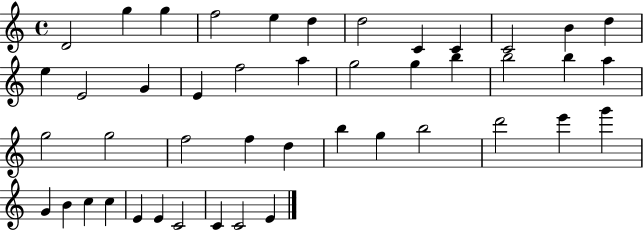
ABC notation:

X:1
T:
M:C
L:1/8
K:C
D4 g2 g2 | f4 e2 d2 | d4 C2 C2 | C4 B2 d2 |
e2 E4 G2 | E2 f4 a2 | g4 g2 b2 | b4 b2 a2 |
g4 g4 | f4 f2 d2 | b2 g2 b4 | d'4 e'2 g'2 |
G2 B2 c2 c2 | E2 E2 C4 | C2 C4 E2 |]